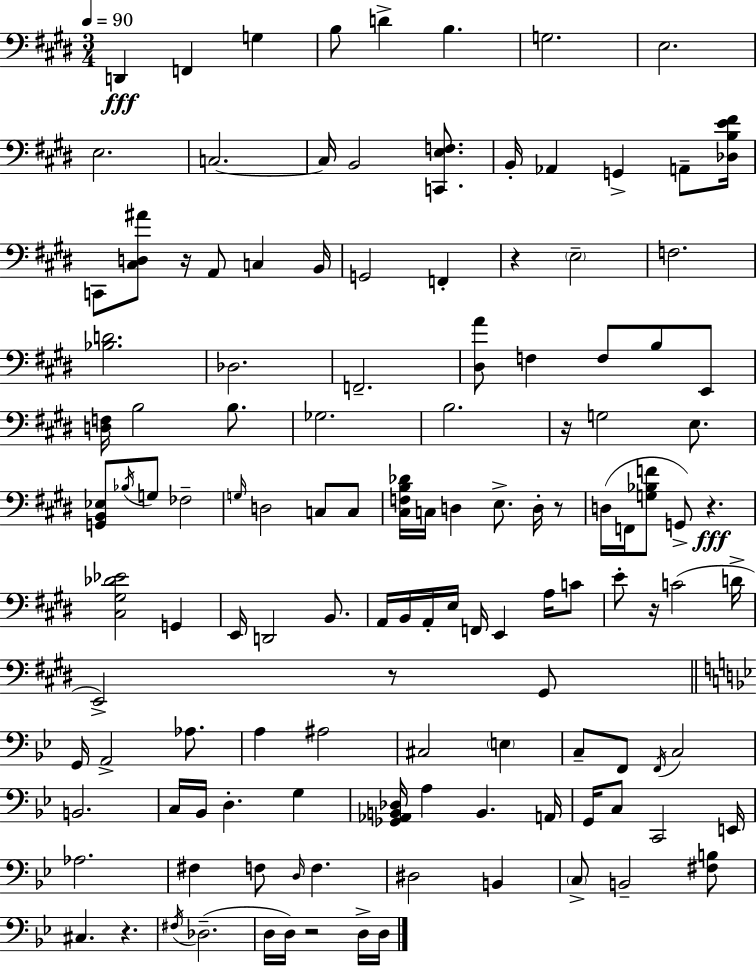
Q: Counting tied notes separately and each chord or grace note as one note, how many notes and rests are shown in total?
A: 127